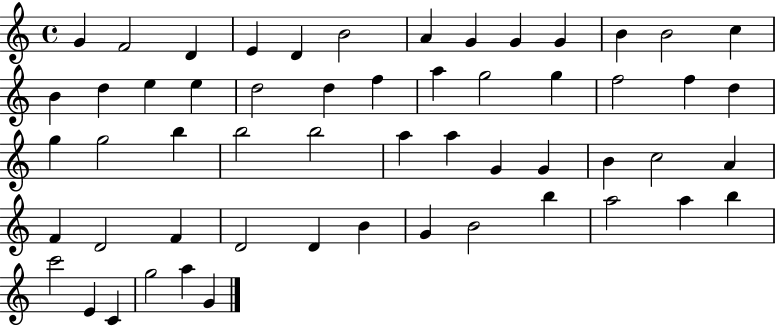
X:1
T:
M:C
L:1/8
K:C
G2 F4 D2 | E2 D2 B4 | A2 G2 G2 G2 | B2 B4 c2 |
B2 d2 e2 e2 | d4 d2 f2 | a2 g4 g2 | f4 f2 d2 |
g2 g4 b2 | b4 b4 | a2 a2 G2 G2 | B2 c4 A2 |
F2 D4 F2 | D4 D2 B2 | G2 B4 b2 | a4 a2 b2 |
c'4 E2 C2 | g4 a2 G2 |]